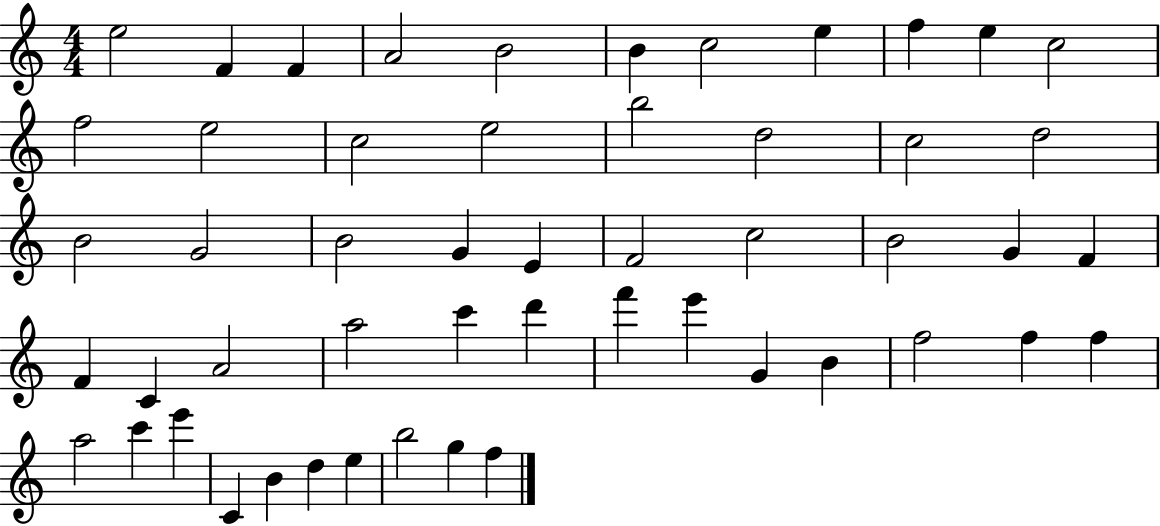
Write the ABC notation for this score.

X:1
T:
M:4/4
L:1/8
K:C
e4 F2 F2 | A4 B4 | B2 c4 e2 | f2 e2 c4 |
f4 e4 | c4 e4 | b4 d4 | c4 d4 |
B4 G4 | B4 G2 E2 | F4 c4 | B4 G2 F2 |
F2 C2 A4 | a4 c'2 d'2 | f'2 e'2 G2 B2 | f4 f2 f2 |
a4 c'2 e'2 | C2 B2 d2 e2 | b4 g2 f2 |]